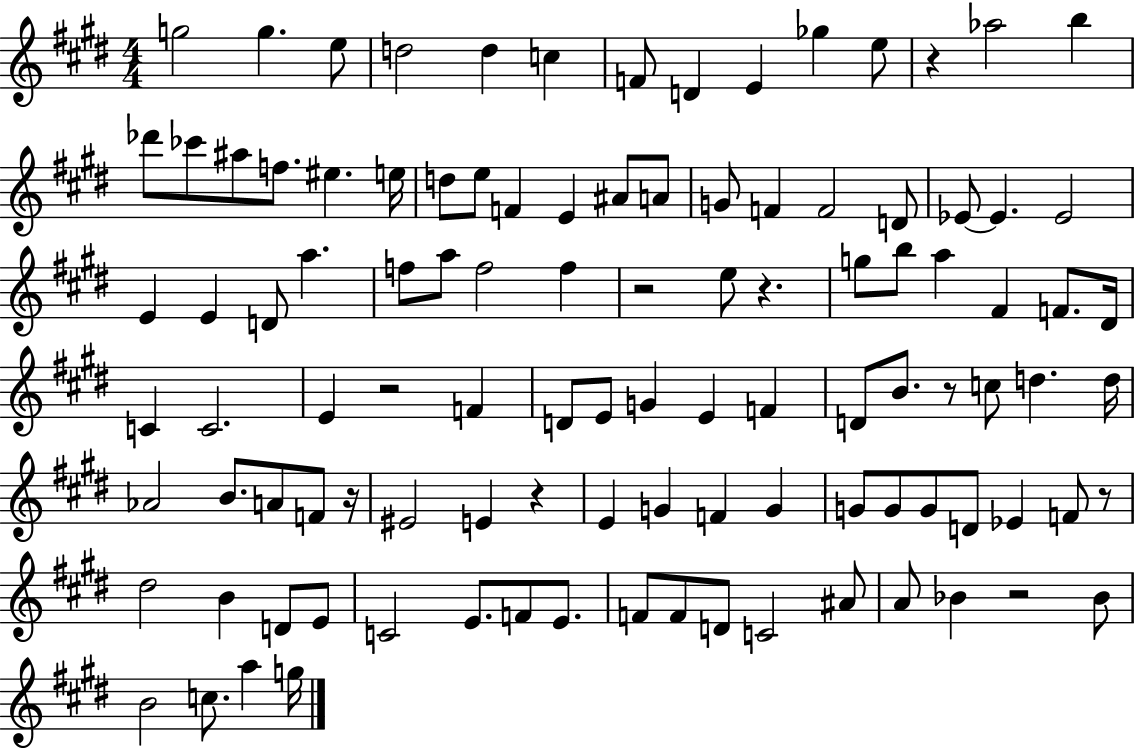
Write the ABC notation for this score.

X:1
T:
M:4/4
L:1/8
K:E
=g4 =g3 e | =d4 =d2 =c2 | =F =D2 E2 _g2 e | z2 _a4 b2 |
_d' _c' ^a =f3/2 ^e3 =e/2 | =d e =F2 E2 ^A =A | =G =F2 =F4 =D | _E- _E3 _E4 |
E2 E2 =D a3 | =f a =f4 =f2 | z4 e z3 | =g b a2 F2 =F3/2 D/2 |
=C2 =C6 | E2 z4 =F2 | =D E =G2 E2 =F2 | =D B3/2 z =c =d3 =d/2 |
_A4 B3/2 =A =F z/2 | ^E4 =E2 z2 | E2 =G2 =F2 =G2 | =G =G =G =D _E2 =F z |
d4 B2 =D E | =C4 E3/2 =F E3/2 | =F =F =D =C4 ^A | A _B2 z4 _B |
B4 =c3/2 a2 =g/2 |]